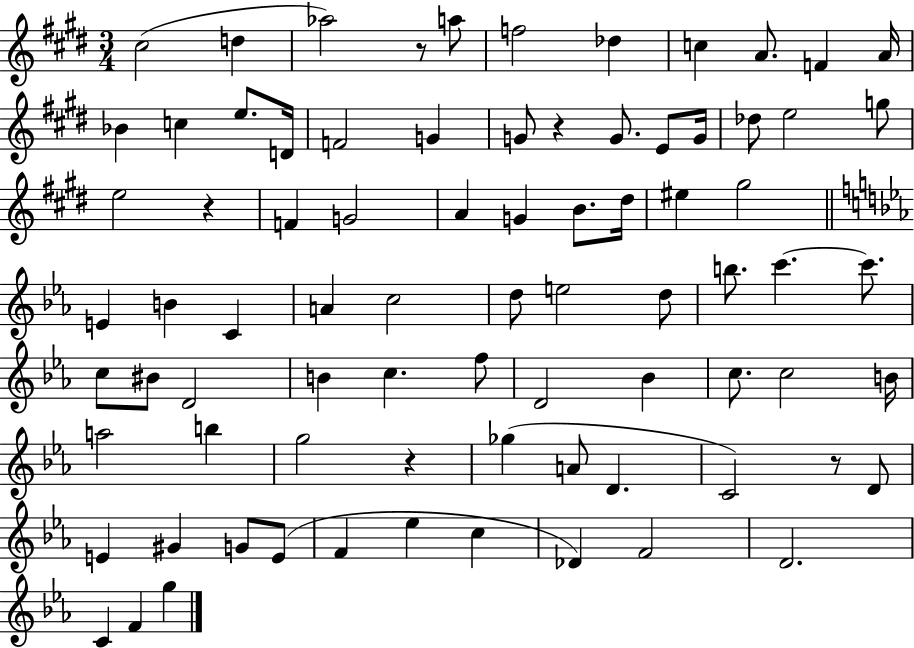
C#5/h D5/q Ab5/h R/e A5/e F5/h Db5/q C5/q A4/e. F4/q A4/s Bb4/q C5/q E5/e. D4/s F4/h G4/q G4/e R/q G4/e. E4/e G4/s Db5/e E5/h G5/e E5/h R/q F4/q G4/h A4/q G4/q B4/e. D#5/s E#5/q G#5/h E4/q B4/q C4/q A4/q C5/h D5/e E5/h D5/e B5/e. C6/q. C6/e. C5/e B#4/e D4/h B4/q C5/q. F5/e D4/h Bb4/q C5/e. C5/h B4/s A5/h B5/q G5/h R/q Gb5/q A4/e D4/q. C4/h R/e D4/e E4/q G#4/q G4/e E4/e F4/q Eb5/q C5/q Db4/q F4/h D4/h. C4/q F4/q G5/q